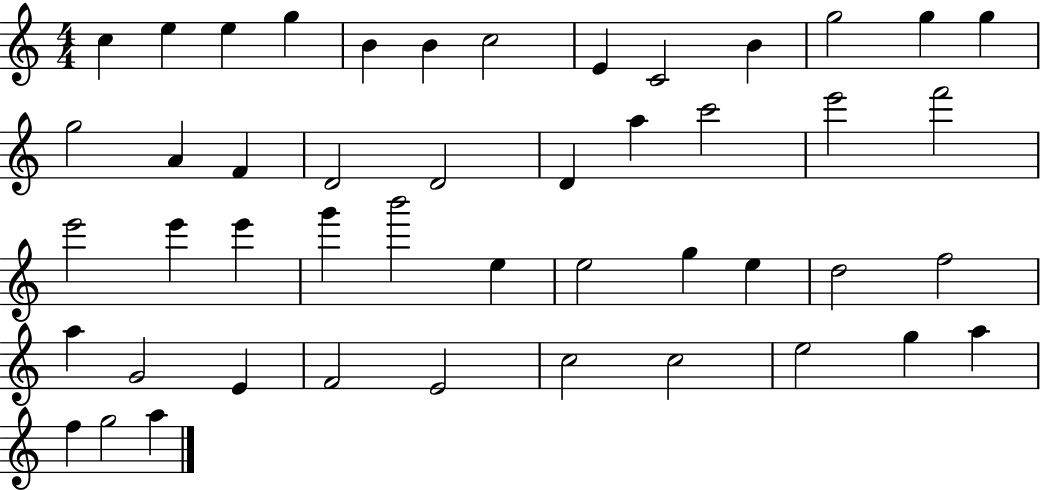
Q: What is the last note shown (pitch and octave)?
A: A5